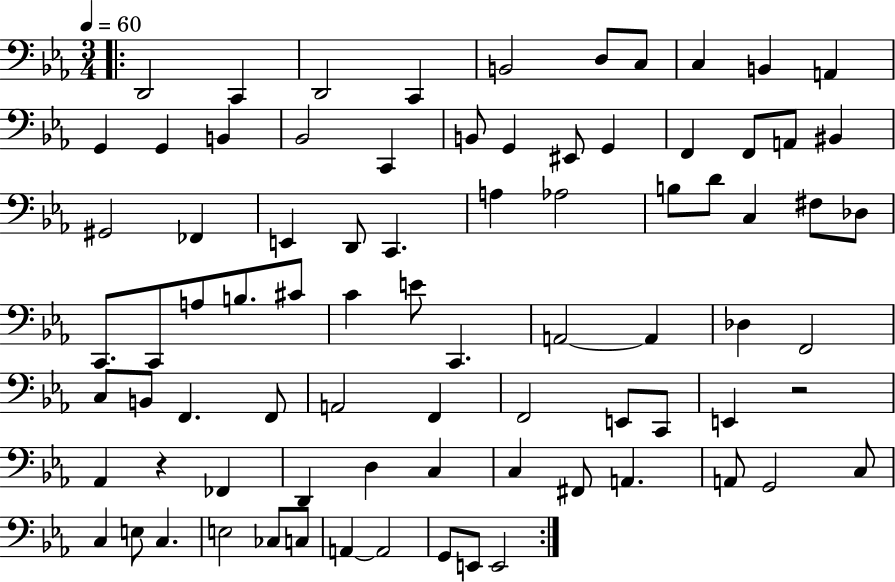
X:1
T:
M:3/4
L:1/8
Q:1/4=60
K:Eb clef=bass
|: D,,4 C,,2 | D,,4 C,,2 | =B,,4 D, C, | C,2 =B,,2 =A,,2 |
G,,2 G,,2 =B,,2 | B,,4 C,,2 | =B,, G,,2 ^E,, G,,2 | F,,2 F,, =A,, ^B,,2 |
^G,,4 _F,,2 | =E,,2 D,, C,,3 | =A,2 _A,4 | =B, D C,2 ^F, _D, |
C,,3/2 C,, =A, =B,3/2 ^C | C2 =E C,,3 | =A,,4- =A,,2 | _D,2 F,,4 |
C, =B,, F,,3 F,, | =A,,4 F,,2 | F,,4 =E,, C,, | =E,,2 z4 |
A,,2 z2 _F,,2 | D,,2 D,2 C,2 | C,2 ^F,, =A,,3 | =A,, G,,4 C, |
C,2 =E, C,3 | =E,4 _C, =C, | =A,,2- =A,,4 | G,, =E,, =E,,4 :|